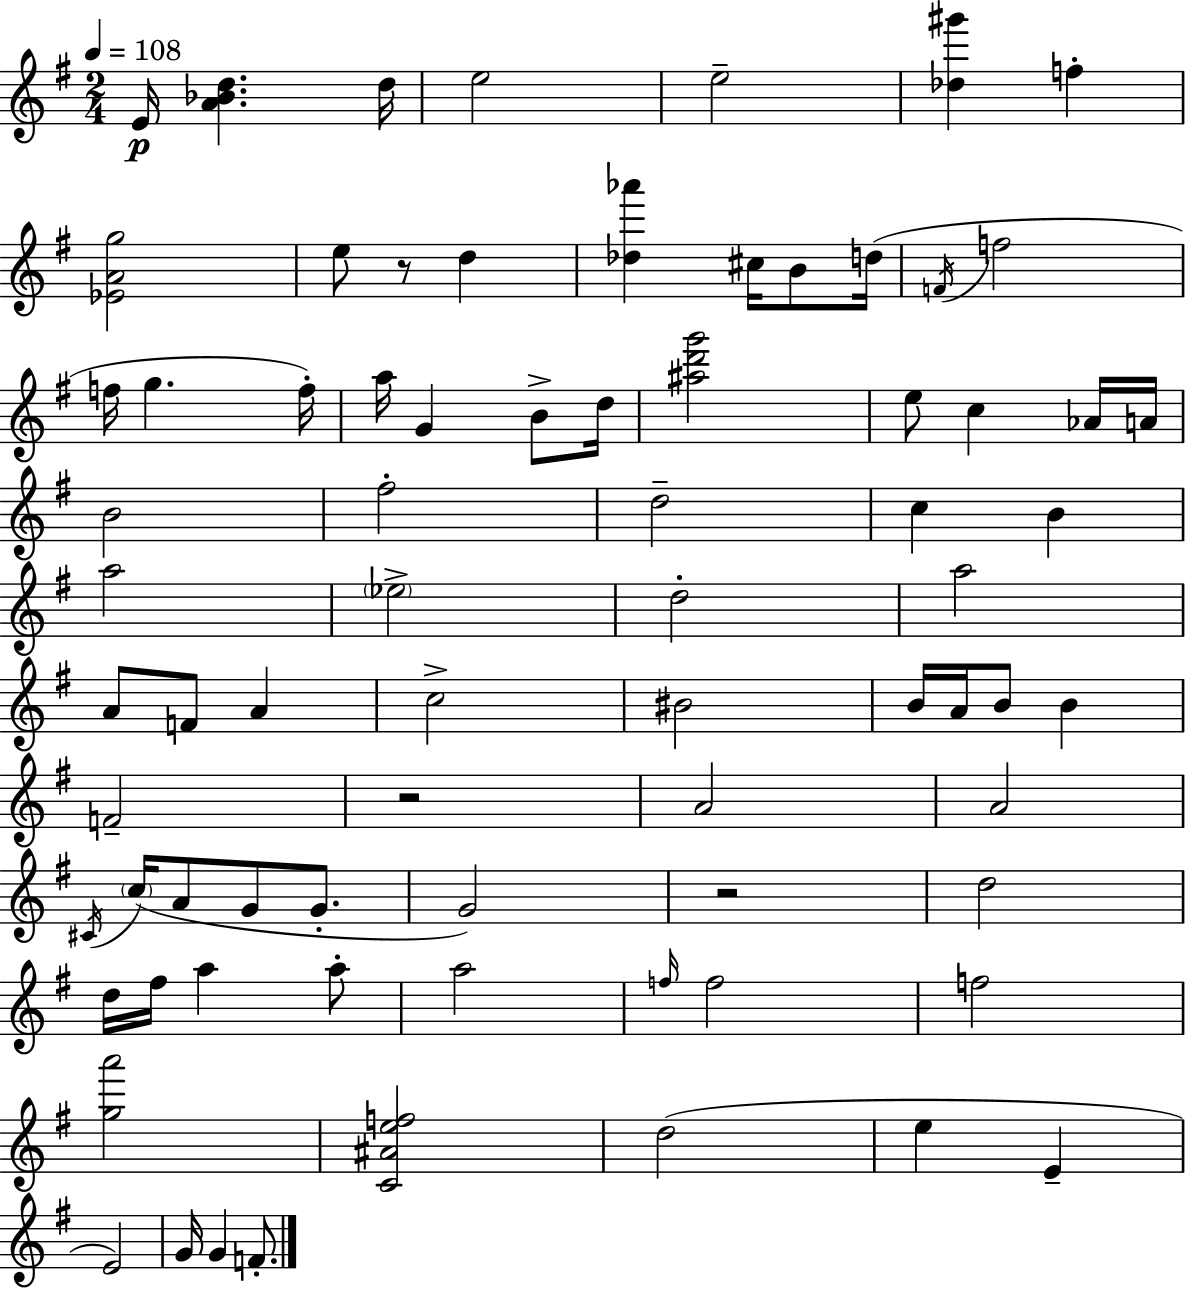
E4/s [A4,Bb4,D5]/q. D5/s E5/h E5/h [Db5,G#6]/q F5/q [Eb4,A4,G5]/h E5/e R/e D5/q [Db5,Ab6]/q C#5/s B4/e D5/s {F4/s} F5/h F5/s G5/q. F5/s A5/s G4/q B4/e D5/s [A#5,D6,G6]/h E5/e C5/q Ab4/s A4/s B4/h F#5/h D5/h C5/q B4/q A5/h Eb5/h D5/h A5/h A4/e F4/e A4/q C5/h B#4/h B4/s A4/s B4/e B4/q F4/h R/h A4/h A4/h {C#4/s} C5/s A4/e G4/e G4/e. G4/h R/h D5/h D5/s F#5/s A5/q A5/e A5/h {F5/s} F5/h F5/h [G5,A6]/h [C4,A#4,E5,F5]/h D5/h E5/q E4/q E4/h G4/s G4/q F4/e.